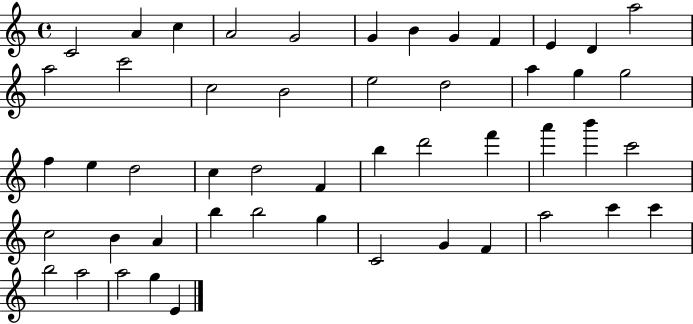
{
  \clef treble
  \time 4/4
  \defaultTimeSignature
  \key c \major
  c'2 a'4 c''4 | a'2 g'2 | g'4 b'4 g'4 f'4 | e'4 d'4 a''2 | \break a''2 c'''2 | c''2 b'2 | e''2 d''2 | a''4 g''4 g''2 | \break f''4 e''4 d''2 | c''4 d''2 f'4 | b''4 d'''2 f'''4 | a'''4 b'''4 c'''2 | \break c''2 b'4 a'4 | b''4 b''2 g''4 | c'2 g'4 f'4 | a''2 c'''4 c'''4 | \break b''2 a''2 | a''2 g''4 e'4 | \bar "|."
}